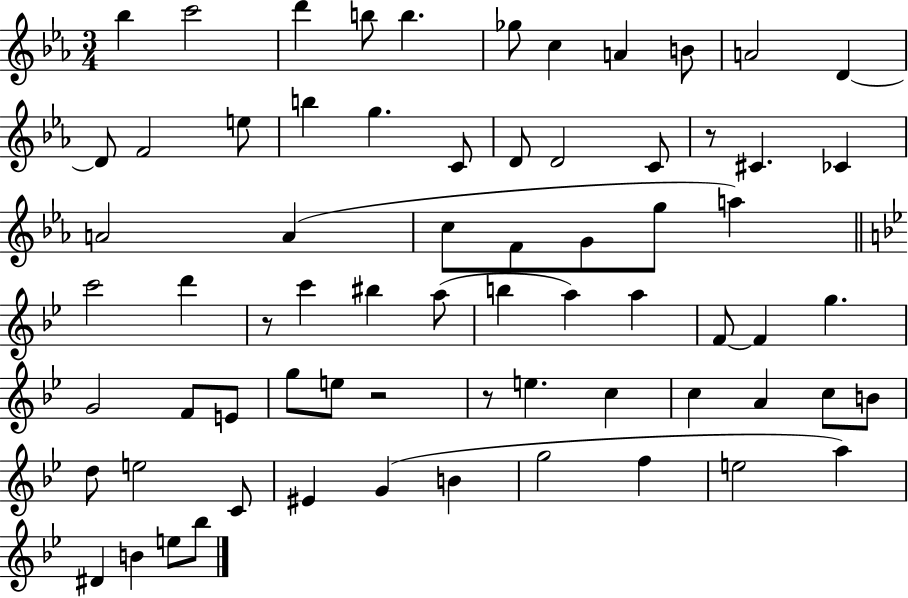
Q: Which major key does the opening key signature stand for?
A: Eb major